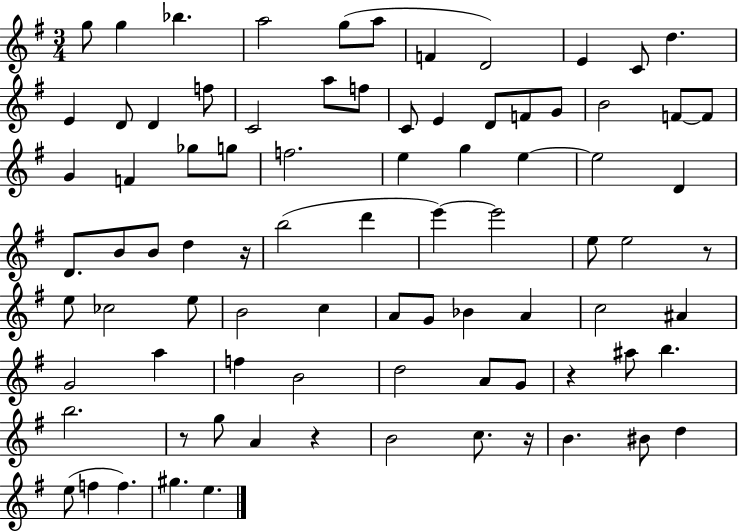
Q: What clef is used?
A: treble